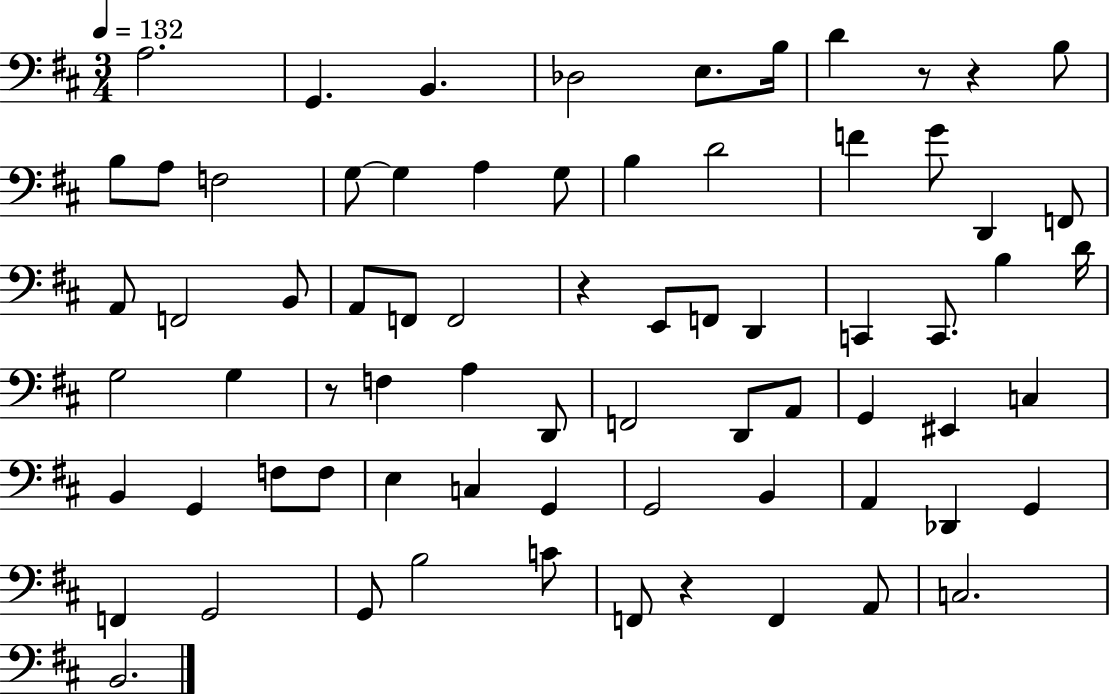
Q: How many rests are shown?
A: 5